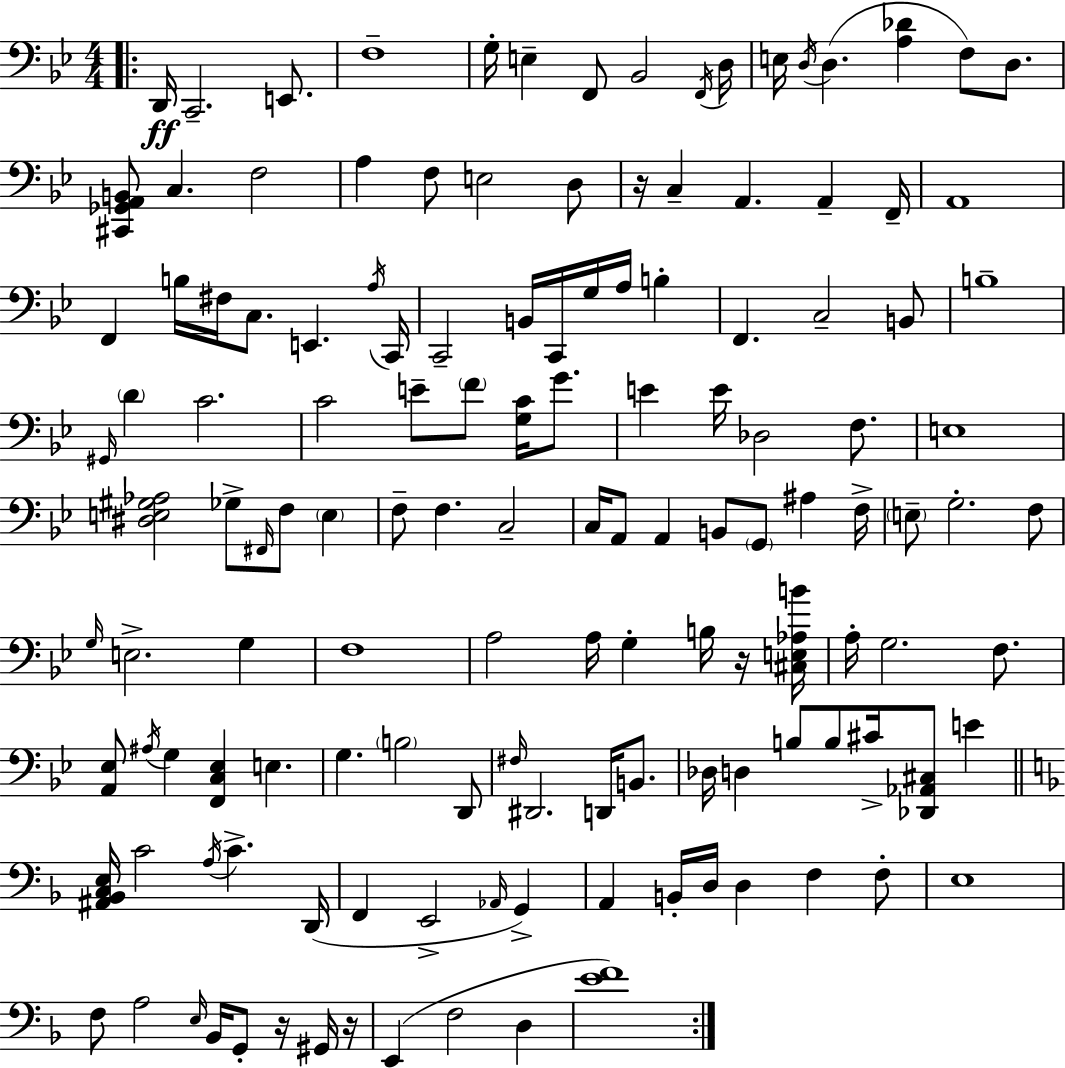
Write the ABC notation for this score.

X:1
T:
M:4/4
L:1/8
K:Gm clef=bass
|: !ff!D,,/2 !tenuto!C,,6 =E,,3/2 | !tenuto!F,8 | .G,/2 !tenuto!=E,2 F,, B,,4 {/F,,/2} D,/2 | =E,/2 {/D,/2} (D,3 [A,_D]2 F,) =D,3/2 |
[^C,,_G,,A,,=B,,] =C,3 F,4 | A,2 F, =E,4 D, | z/2 !tenuto!C,2 A,,3 !tenuto!A,,2 !tenuto!F,,/2 | A,,8 |
F,,2 =B,/2 ^F,/2 C,3/2 =E,,3 {/A,/2} C,,/2 | !tenuto!C,,4 =B,,/2 C,,/2 G,/2 A,/2 .=B,2 | F,,3 !tenuto!C,4 =B,, | !tenuto!=B,8 |
{^G,,/2} D2 C6 | C4 !tenuto!=E F [G,C]/2 G3/2 | =E2 =E/2 _D,4 F,3/2 | =E,8 |
[^D,=E,^G,_A,]4 !accent!_G, {^F,,/2} =F, =E,2 | !tenuto!F, F,3 !tenuto!C,4 | C,/2 A,, A,,2 =B,, G,, ^A,2 !accent!F,/2 | !tenuto!=E, .G,6 F, |
{G,/2} !accent!=E,6 G,2 | F,8 | A,4 A,/2 .G,2 =B,/2 z/2 [^C,=E,_A,=B]/2 | .A,/2 G,6 F,3/2 |
[A,,E,] {/^A,/2} G,2 [F,,C,E,]2 =E,3 | G,3 =B,4 D,, | {^F,/2} ^D,,6 =D,,/2 =B,,3/2 | _D,/2 =D,2 =B, =B, !accent!^C/2 [_D,,_A,,^C,] =E2 ||
K:Dm clef=bass
[^A,,B,,C,E,]/2 C4 {/=A,/2} !accent!C3 (D,,/2 | F,,2 !accent!E,,4 {_A,,/2} !accent!G,,2) | A,,2 .=B,,/2 D,/2 D,2 F,2 .F, | E,8 |
F, A,4 {E,/2} B,,/2 .G,, z/2 ^G,,/2 z/2 | (E,,2 F,4 D,2 | [EF]8) :|